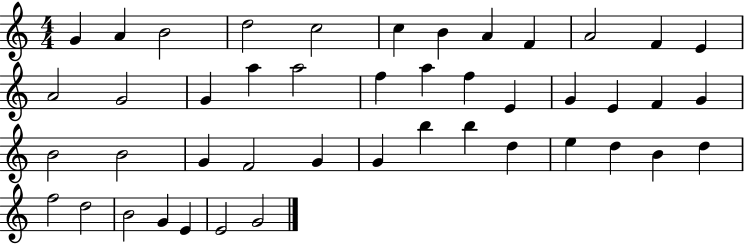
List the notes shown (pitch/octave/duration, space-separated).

G4/q A4/q B4/h D5/h C5/h C5/q B4/q A4/q F4/q A4/h F4/q E4/q A4/h G4/h G4/q A5/q A5/h F5/q A5/q F5/q E4/q G4/q E4/q F4/q G4/q B4/h B4/h G4/q F4/h G4/q G4/q B5/q B5/q D5/q E5/q D5/q B4/q D5/q F5/h D5/h B4/h G4/q E4/q E4/h G4/h